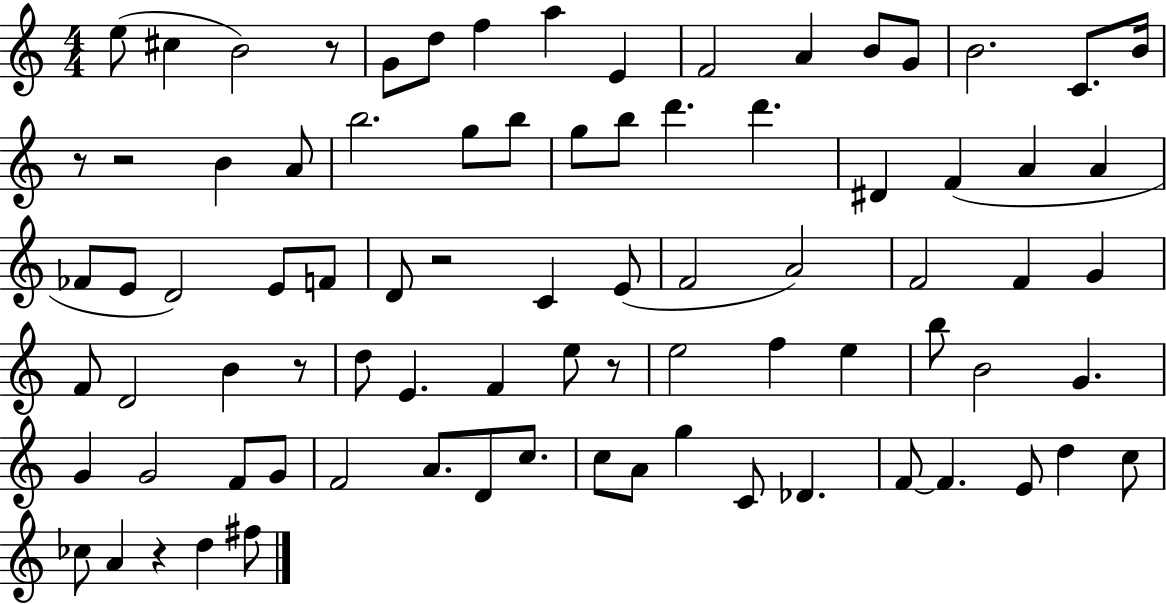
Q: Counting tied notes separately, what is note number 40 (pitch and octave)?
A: F4